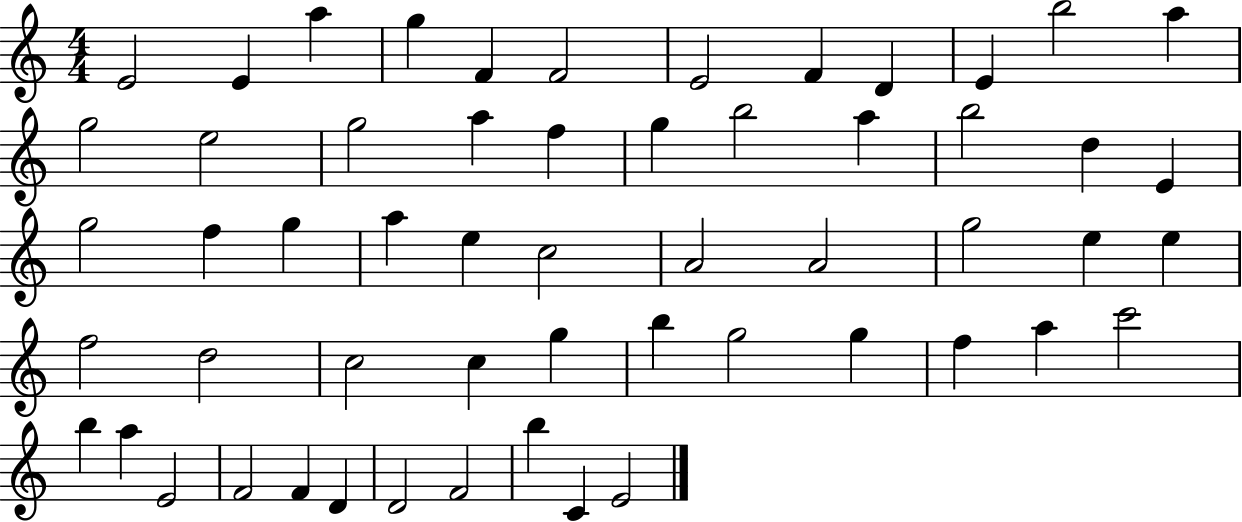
X:1
T:
M:4/4
L:1/8
K:C
E4 E2 a2 | g2 F2 F4 | E4 F2 D2 | E2 b4 a2 |
g4 e4 | g4 a2 f2 | g2 b4 a2 | b4 d2 E2 |
g4 f2 g2 | a2 e2 c4 | A4 A4 | g4 e2 e2 |
f4 d4 | c4 c2 g2 | b2 g4 g2 | f2 a2 c'4 |
b2 a2 E4 | F4 F2 D2 | D4 F4 | b2 C2 E4 |]